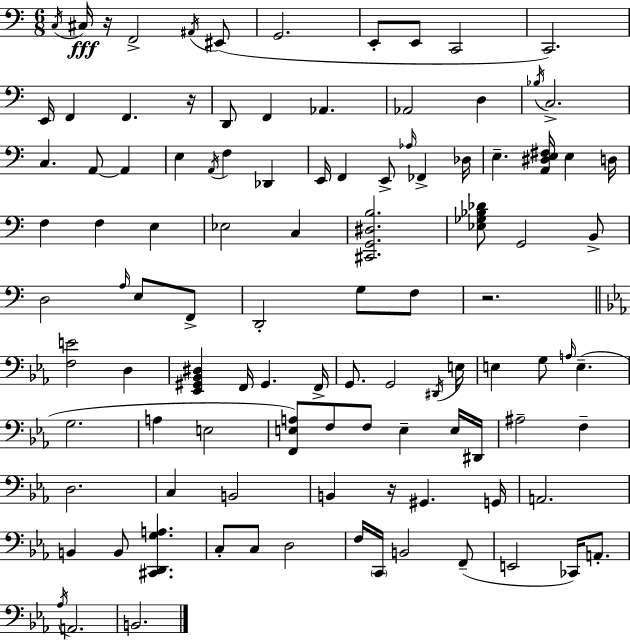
{
  \clef bass
  \numericTimeSignature
  \time 6/8
  \key c \major
  \acciaccatura { c16 }\fff cis16 r16 f,2-> \acciaccatura { ais,16 } eis,8( | g,2. | e,8-. e,8 c,2 | c,2.) | \break e,16 f,4 f,4. r16 | d,8 f,4 aes,4. | aes,2 d4 | \acciaccatura { bes16 } c2.-> | \break c4. a,8~ a,4 | e4 \acciaccatura { a,16 } f4 des,4 | e,16 f,4 e,8-> \grace { aes16 } fes,4-> des16 | e4.-- <a, dis e fis>16 e4 d16 | \break f4 f4 e4 | ees2 c4 | <cis, g, dis b>2. | <ees ges bes des'>8 g,2 b,8-> | \break d2 \grace { a16 } e8 f,8-> | d,2-. g8 f8 | r2. | \bar "||" \break \key c \minor <f e'>2 d4 | <ees, gis, bes, dis>4 f,16 gis,4. f,16-> | g,8. g,2 \acciaccatura { dis,16 } e16 | e4 g8 \grace { a16 }( e4.-- | \break g2. | a4 e2 | <f, e a>8) f8 f8 e4-- e16 dis,16 | ais2-- f4-- | \break d2. | c4 b,2 | b,4 r16 gis,4. g,16 | a,2. | \break b,4 b,8 <cis, d, g a>4. | c8-. c8 d2 | f16 \parenthesize c,16 b,2 f,8--( | e,2 ces,16) a,8.-. | \break \acciaccatura { aes16 } a,2. | b,2. | \bar "|."
}